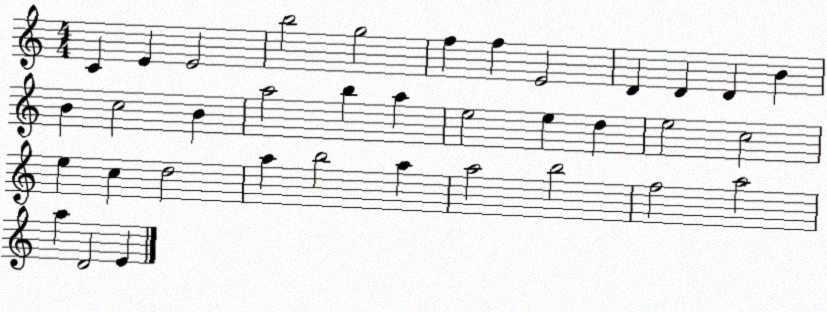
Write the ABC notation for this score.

X:1
T:
M:4/4
L:1/8
K:C
C2 E2 E4 | b4 g4 | f2 f2 E4 | D2 D2 D2 B2 |
B2 c4 B2 | a4 b2 a2 | e4 e2 d2 | e4 c4 |
e2 c2 d4 | a2 b4 a2 | a4 b4 | f4 a4 |
a2 D4 E2 |]